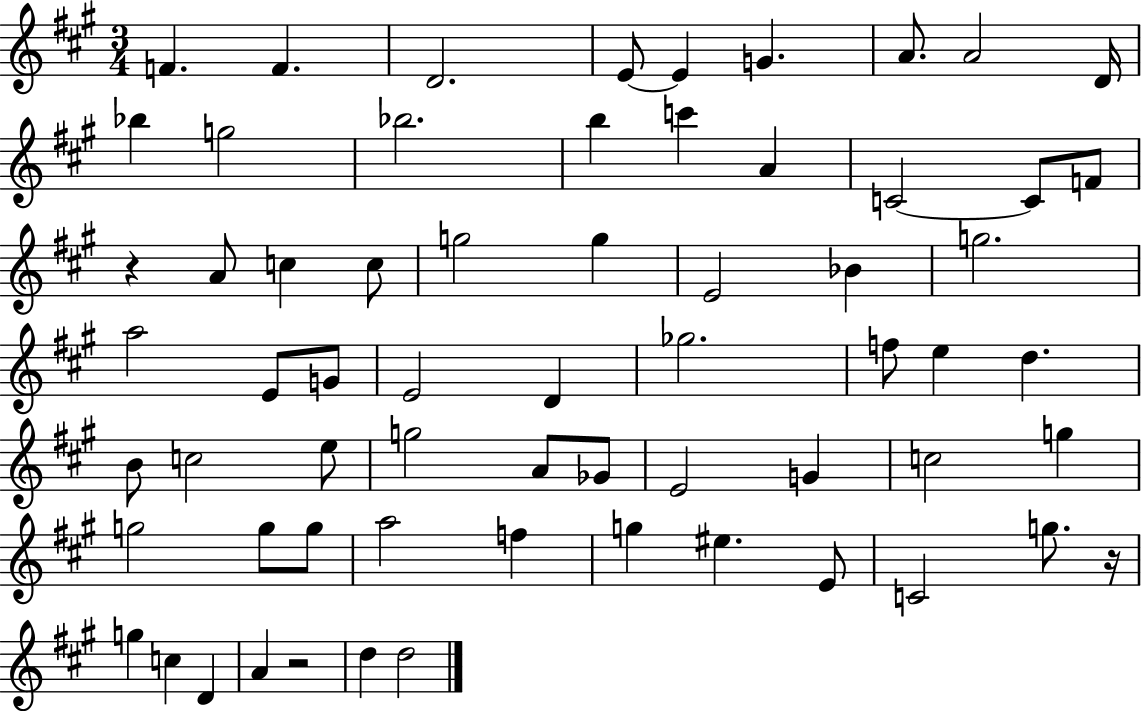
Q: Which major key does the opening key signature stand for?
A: A major